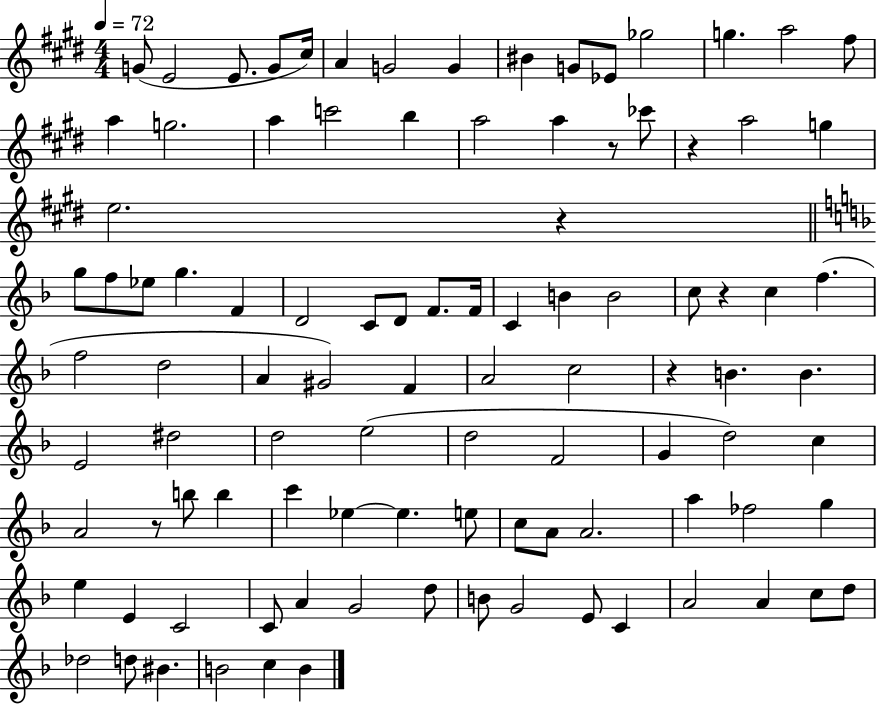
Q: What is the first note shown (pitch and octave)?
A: G4